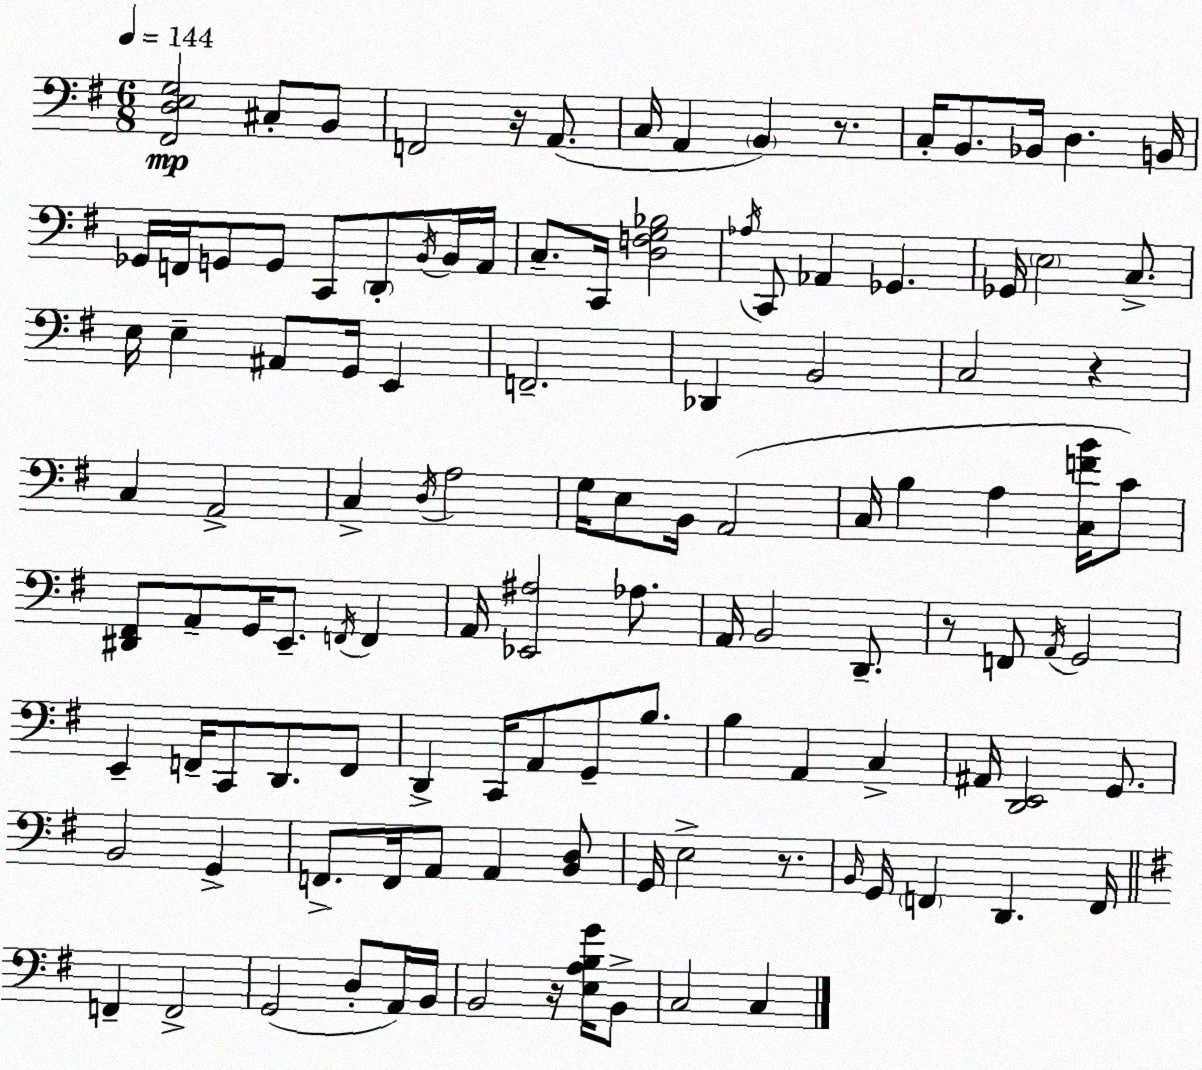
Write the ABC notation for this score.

X:1
T:
M:6/8
L:1/8
Q:1/4=144
K:Em clef=bass
!mp![F,,D,E,G,]4 .^C, B,, | =F,,4 z/2 (A,,3/2 | C,/2 A,,2 B,,2) z3/2 | .C,/2 B,,3/2 _B,,/2 D,3 =B,,/2 |
_G,,/2 =F,,/2 =G,, =G,, C,, .D,, {/B,,/2} B,,/2 A,,/2 | !tenuto!C,3/2 C,,/2 [D,=F,G,_B,]4 | {/_A,/2} C,, _A,,2 _G,,3 | _G,,/2 E,4 !accent!C,3/2 |
E,/2 !tenuto!E,2 ^A,, G,,/2 E,,2 | !tenuto!=F,,6 | _D,,2 B,,4 | C,4 z2 |
C,2 !accent!A,,4 | !accent!C,2 {/D,/2} A,4 | G,/2 E, B,,/2 (A,,4 | C,/2 B,2 A,2 [C,=FB]/2 C) |
[^D,,F,,] !tenuto!A,, G,,/2 !tenuto!E,,3/2 {/=F,,/2} =F,,2 | A,,/2 [_E,,^A,]4 _A,3/2 | A,,/2 B,,4 !tenuto!D,,3/2 | z =F,, {/A,,/2} G,,4 |
!tenuto!E,,2 !tenuto!=F,,/2 C,, D,,3/2 =F,, | !accent!D,,2 C,,/2 A,, !tenuto!G,, B,3/2 | B,2 A,,2 !accent!C,2 | ^A,,/2 [D,,E,,]4 G,,3/2 |
B,,4 !accent!G,,2 | !accent!=F,,3/2 =F,,/2 A,, A,,2 [B,,D,] | G,,/2 !accent!E,4 z3/2 | {B,,/2} G,,/2 =F,,2 D,,3 =F,,/2 ||
K:G clef=bass
!tenuto!=F,,2 !accent!=F,,4 | (G,,4 .D, A,,/2) B,,/2 | B,,4 z/2 [E,A,B,G]/2 !accent!B,, | C,4 C,2 |]